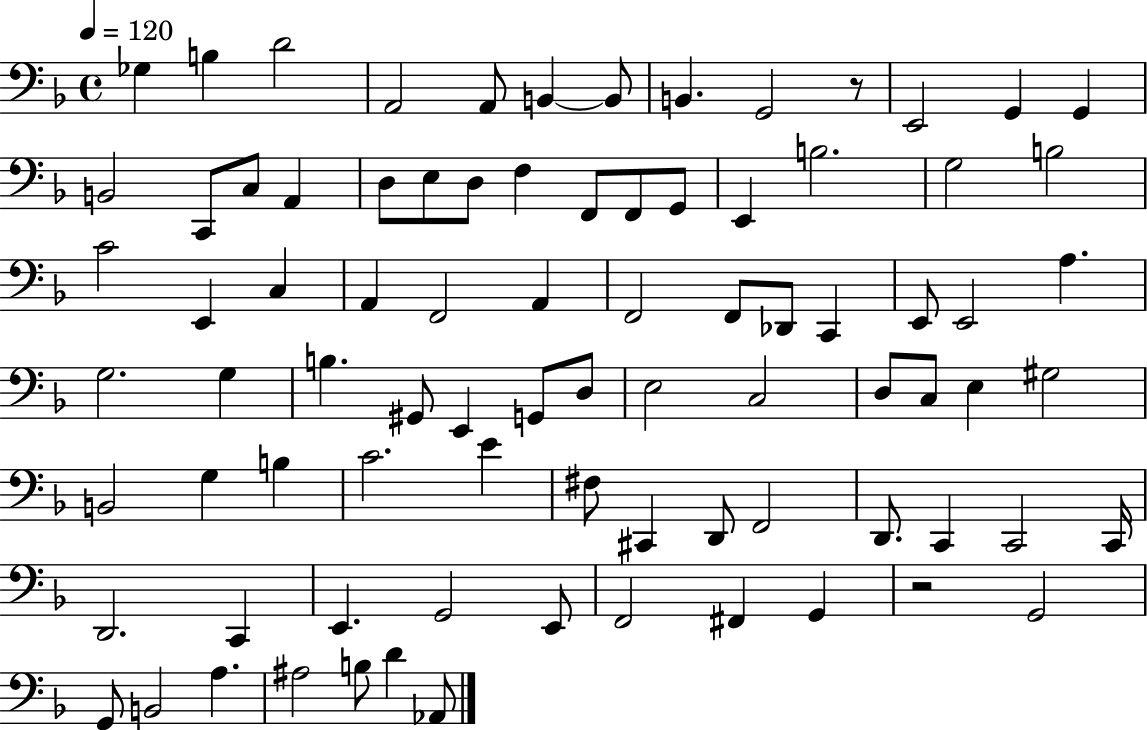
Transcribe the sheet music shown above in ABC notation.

X:1
T:
M:C
L:1/8
Q:1/4=120
K:F clef=bass
_G,2 =B,2 D4 | A,,4 A,, =B,,2- =B,, | =B,,3 G,,4 z | E,,4 G,,2 G,,2 |
=B,,4 C,, C, A,,2 | D, E, D, F,2 F,, F,, G,, | E,,2 =B,6 | G,4 =B,4 |
C4 E,,2 C,2 | A,,2 F,,4 A,,2 | F,,4 F,, _D,, C,,2 | E,, E,,4 A,3 |
G,6 G,2 | =B,3 ^G,, E,,2 =G,, D, | E,4 C,4 | D, C, E,2 ^G,4 |
=B,,4 G,2 =B,2 | C6 E2 | ^F, ^C,,2 D,, =F,,4 | D,,3/2 C,,2 C,,4 C,,/2 |
D,,6 C,,2 | E,,3 G,,4 E,, | F,,4 ^F,,2 G,,2 | z4 G,,4 |
G,, =B,,4 A,3 | ^A,4 =B, D2 _A,, |]